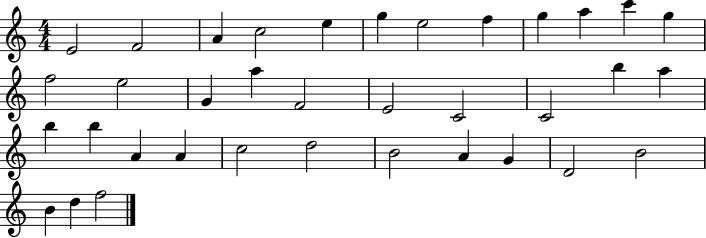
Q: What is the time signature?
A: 4/4